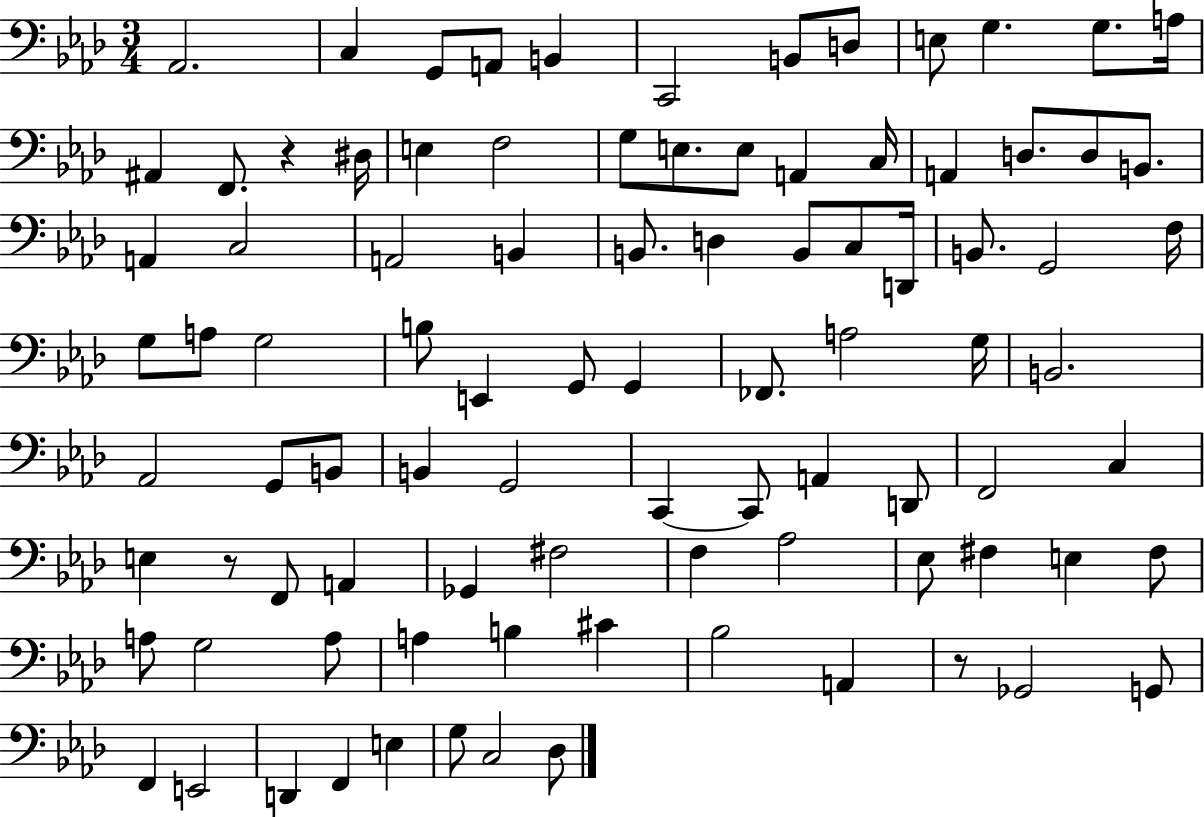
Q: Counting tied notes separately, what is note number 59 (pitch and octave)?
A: F2